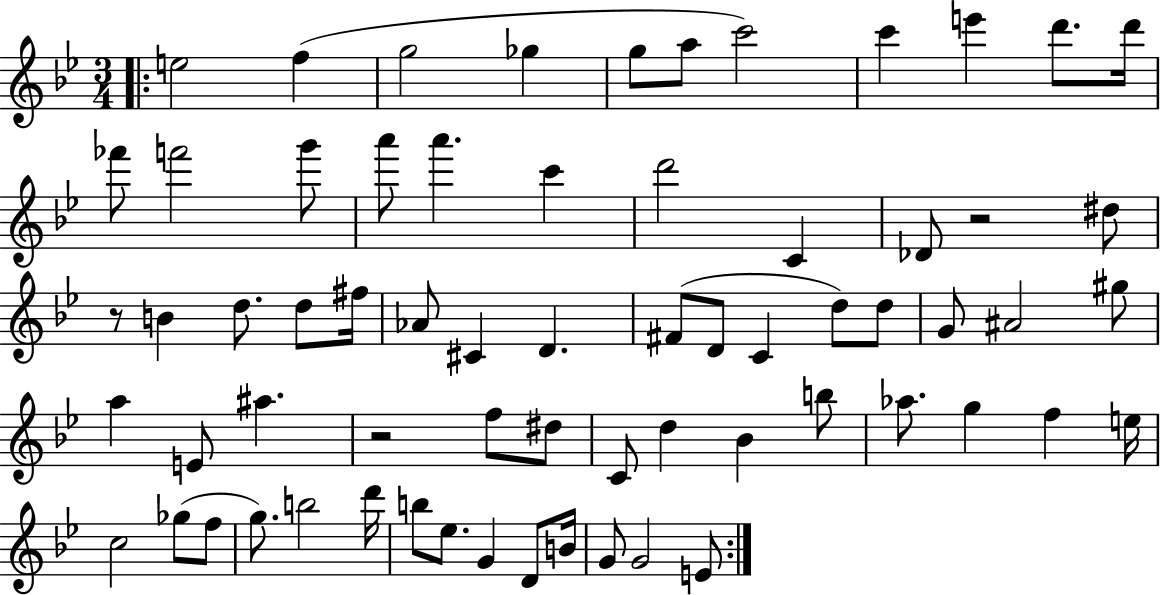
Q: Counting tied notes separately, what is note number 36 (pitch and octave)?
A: G#5